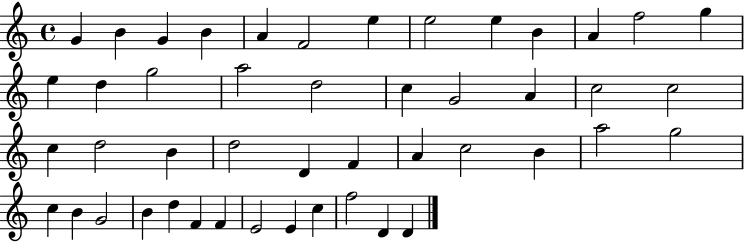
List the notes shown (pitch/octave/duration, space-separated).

G4/q B4/q G4/q B4/q A4/q F4/h E5/q E5/h E5/q B4/q A4/q F5/h G5/q E5/q D5/q G5/h A5/h D5/h C5/q G4/h A4/q C5/h C5/h C5/q D5/h B4/q D5/h D4/q F4/q A4/q C5/h B4/q A5/h G5/h C5/q B4/q G4/h B4/q D5/q F4/q F4/q E4/h E4/q C5/q F5/h D4/q D4/q